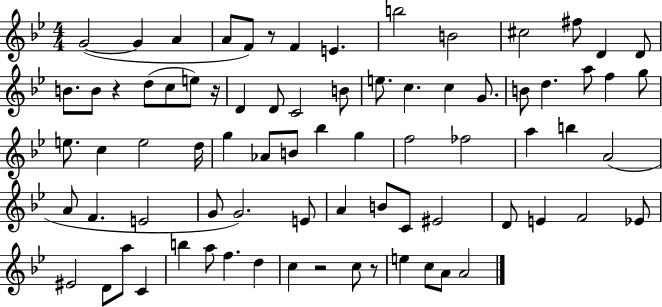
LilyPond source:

{
  \clef treble
  \numericTimeSignature
  \time 4/4
  \key bes \major
  g'2~( g'4 a'4 | a'8 f'8) r8 f'4 e'4. | b''2 b'2 | cis''2 fis''8 d'4 d'8 | \break b'8. b'8 r4 d''8( c''8 e''8) r16 | d'4 d'8 c'2 b'8 | e''8. c''4. c''4 g'8. | b'8 d''4. a''8 f''4 g''8 | \break e''8. c''4 e''2 d''16 | g''4 aes'8 b'8 bes''4 g''4 | f''2 fes''2 | a''4 b''4 a'2( | \break a'8 f'4. e'2 | g'8 g'2.) e'8 | a'4 b'8 c'8 eis'2 | d'8 e'4 f'2 ees'8 | \break eis'2 d'8 a''8 c'4 | b''4 a''8 f''4. d''4 | c''4 r2 c''8 r8 | e''4 c''8 a'8 a'2 | \break \bar "|."
}